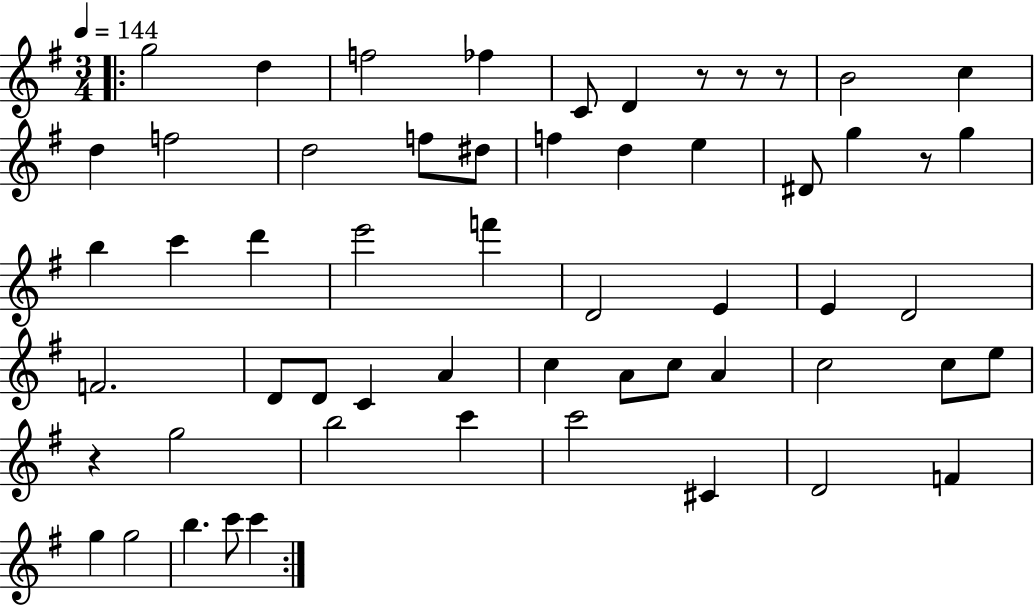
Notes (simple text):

G5/h D5/q F5/h Fb5/q C4/e D4/q R/e R/e R/e B4/h C5/q D5/q F5/h D5/h F5/e D#5/e F5/q D5/q E5/q D#4/e G5/q R/e G5/q B5/q C6/q D6/q E6/h F6/q D4/h E4/q E4/q D4/h F4/h. D4/e D4/e C4/q A4/q C5/q A4/e C5/e A4/q C5/h C5/e E5/e R/q G5/h B5/h C6/q C6/h C#4/q D4/h F4/q G5/q G5/h B5/q. C6/e C6/q